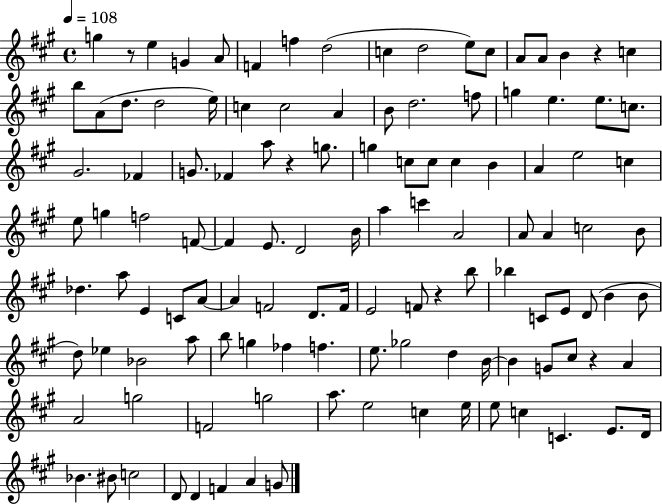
X:1
T:
M:C
L:1/8
Q:1/4=108
K:A
=g2 z e2 =G2 A | =F2 =f2 (d4 | =c2 d4 e) =c | A A B2 z2 =c2 |
b (A d3/2 d4 e/2) | =c2 =c4 A2 | B d6 =f | =g2 e3 e3/2 =c3/2 |
G6 _F2 | =G3/2 _F2 a z2 =g3/2 | =g2 =c =c =c2 B2 | A2 e4 =c2 |
e =g2 =f4 =F- | =F2 E3/2 D4 B/2 | a2 =c'2 A4 | A A2 =c4 B |
_d3 a E2 =C A- | A2 =F4 D3/2 =F/2 | E4 =F z2 b | _b2 =C E (D =B2 =B |
d) _e2 _B4 a | b =g2 _f2 =f3 | e3/2 _g4 d2 B/2- | B2 =G c z2 A2 |
A4 =g4 | =F4 =g4 | a3/2 e4 =c2 e/2 | e =c2 =C3 E3/2 D/2 |
_B3 ^B =c4 | D D2 =F2 A2 =G |]